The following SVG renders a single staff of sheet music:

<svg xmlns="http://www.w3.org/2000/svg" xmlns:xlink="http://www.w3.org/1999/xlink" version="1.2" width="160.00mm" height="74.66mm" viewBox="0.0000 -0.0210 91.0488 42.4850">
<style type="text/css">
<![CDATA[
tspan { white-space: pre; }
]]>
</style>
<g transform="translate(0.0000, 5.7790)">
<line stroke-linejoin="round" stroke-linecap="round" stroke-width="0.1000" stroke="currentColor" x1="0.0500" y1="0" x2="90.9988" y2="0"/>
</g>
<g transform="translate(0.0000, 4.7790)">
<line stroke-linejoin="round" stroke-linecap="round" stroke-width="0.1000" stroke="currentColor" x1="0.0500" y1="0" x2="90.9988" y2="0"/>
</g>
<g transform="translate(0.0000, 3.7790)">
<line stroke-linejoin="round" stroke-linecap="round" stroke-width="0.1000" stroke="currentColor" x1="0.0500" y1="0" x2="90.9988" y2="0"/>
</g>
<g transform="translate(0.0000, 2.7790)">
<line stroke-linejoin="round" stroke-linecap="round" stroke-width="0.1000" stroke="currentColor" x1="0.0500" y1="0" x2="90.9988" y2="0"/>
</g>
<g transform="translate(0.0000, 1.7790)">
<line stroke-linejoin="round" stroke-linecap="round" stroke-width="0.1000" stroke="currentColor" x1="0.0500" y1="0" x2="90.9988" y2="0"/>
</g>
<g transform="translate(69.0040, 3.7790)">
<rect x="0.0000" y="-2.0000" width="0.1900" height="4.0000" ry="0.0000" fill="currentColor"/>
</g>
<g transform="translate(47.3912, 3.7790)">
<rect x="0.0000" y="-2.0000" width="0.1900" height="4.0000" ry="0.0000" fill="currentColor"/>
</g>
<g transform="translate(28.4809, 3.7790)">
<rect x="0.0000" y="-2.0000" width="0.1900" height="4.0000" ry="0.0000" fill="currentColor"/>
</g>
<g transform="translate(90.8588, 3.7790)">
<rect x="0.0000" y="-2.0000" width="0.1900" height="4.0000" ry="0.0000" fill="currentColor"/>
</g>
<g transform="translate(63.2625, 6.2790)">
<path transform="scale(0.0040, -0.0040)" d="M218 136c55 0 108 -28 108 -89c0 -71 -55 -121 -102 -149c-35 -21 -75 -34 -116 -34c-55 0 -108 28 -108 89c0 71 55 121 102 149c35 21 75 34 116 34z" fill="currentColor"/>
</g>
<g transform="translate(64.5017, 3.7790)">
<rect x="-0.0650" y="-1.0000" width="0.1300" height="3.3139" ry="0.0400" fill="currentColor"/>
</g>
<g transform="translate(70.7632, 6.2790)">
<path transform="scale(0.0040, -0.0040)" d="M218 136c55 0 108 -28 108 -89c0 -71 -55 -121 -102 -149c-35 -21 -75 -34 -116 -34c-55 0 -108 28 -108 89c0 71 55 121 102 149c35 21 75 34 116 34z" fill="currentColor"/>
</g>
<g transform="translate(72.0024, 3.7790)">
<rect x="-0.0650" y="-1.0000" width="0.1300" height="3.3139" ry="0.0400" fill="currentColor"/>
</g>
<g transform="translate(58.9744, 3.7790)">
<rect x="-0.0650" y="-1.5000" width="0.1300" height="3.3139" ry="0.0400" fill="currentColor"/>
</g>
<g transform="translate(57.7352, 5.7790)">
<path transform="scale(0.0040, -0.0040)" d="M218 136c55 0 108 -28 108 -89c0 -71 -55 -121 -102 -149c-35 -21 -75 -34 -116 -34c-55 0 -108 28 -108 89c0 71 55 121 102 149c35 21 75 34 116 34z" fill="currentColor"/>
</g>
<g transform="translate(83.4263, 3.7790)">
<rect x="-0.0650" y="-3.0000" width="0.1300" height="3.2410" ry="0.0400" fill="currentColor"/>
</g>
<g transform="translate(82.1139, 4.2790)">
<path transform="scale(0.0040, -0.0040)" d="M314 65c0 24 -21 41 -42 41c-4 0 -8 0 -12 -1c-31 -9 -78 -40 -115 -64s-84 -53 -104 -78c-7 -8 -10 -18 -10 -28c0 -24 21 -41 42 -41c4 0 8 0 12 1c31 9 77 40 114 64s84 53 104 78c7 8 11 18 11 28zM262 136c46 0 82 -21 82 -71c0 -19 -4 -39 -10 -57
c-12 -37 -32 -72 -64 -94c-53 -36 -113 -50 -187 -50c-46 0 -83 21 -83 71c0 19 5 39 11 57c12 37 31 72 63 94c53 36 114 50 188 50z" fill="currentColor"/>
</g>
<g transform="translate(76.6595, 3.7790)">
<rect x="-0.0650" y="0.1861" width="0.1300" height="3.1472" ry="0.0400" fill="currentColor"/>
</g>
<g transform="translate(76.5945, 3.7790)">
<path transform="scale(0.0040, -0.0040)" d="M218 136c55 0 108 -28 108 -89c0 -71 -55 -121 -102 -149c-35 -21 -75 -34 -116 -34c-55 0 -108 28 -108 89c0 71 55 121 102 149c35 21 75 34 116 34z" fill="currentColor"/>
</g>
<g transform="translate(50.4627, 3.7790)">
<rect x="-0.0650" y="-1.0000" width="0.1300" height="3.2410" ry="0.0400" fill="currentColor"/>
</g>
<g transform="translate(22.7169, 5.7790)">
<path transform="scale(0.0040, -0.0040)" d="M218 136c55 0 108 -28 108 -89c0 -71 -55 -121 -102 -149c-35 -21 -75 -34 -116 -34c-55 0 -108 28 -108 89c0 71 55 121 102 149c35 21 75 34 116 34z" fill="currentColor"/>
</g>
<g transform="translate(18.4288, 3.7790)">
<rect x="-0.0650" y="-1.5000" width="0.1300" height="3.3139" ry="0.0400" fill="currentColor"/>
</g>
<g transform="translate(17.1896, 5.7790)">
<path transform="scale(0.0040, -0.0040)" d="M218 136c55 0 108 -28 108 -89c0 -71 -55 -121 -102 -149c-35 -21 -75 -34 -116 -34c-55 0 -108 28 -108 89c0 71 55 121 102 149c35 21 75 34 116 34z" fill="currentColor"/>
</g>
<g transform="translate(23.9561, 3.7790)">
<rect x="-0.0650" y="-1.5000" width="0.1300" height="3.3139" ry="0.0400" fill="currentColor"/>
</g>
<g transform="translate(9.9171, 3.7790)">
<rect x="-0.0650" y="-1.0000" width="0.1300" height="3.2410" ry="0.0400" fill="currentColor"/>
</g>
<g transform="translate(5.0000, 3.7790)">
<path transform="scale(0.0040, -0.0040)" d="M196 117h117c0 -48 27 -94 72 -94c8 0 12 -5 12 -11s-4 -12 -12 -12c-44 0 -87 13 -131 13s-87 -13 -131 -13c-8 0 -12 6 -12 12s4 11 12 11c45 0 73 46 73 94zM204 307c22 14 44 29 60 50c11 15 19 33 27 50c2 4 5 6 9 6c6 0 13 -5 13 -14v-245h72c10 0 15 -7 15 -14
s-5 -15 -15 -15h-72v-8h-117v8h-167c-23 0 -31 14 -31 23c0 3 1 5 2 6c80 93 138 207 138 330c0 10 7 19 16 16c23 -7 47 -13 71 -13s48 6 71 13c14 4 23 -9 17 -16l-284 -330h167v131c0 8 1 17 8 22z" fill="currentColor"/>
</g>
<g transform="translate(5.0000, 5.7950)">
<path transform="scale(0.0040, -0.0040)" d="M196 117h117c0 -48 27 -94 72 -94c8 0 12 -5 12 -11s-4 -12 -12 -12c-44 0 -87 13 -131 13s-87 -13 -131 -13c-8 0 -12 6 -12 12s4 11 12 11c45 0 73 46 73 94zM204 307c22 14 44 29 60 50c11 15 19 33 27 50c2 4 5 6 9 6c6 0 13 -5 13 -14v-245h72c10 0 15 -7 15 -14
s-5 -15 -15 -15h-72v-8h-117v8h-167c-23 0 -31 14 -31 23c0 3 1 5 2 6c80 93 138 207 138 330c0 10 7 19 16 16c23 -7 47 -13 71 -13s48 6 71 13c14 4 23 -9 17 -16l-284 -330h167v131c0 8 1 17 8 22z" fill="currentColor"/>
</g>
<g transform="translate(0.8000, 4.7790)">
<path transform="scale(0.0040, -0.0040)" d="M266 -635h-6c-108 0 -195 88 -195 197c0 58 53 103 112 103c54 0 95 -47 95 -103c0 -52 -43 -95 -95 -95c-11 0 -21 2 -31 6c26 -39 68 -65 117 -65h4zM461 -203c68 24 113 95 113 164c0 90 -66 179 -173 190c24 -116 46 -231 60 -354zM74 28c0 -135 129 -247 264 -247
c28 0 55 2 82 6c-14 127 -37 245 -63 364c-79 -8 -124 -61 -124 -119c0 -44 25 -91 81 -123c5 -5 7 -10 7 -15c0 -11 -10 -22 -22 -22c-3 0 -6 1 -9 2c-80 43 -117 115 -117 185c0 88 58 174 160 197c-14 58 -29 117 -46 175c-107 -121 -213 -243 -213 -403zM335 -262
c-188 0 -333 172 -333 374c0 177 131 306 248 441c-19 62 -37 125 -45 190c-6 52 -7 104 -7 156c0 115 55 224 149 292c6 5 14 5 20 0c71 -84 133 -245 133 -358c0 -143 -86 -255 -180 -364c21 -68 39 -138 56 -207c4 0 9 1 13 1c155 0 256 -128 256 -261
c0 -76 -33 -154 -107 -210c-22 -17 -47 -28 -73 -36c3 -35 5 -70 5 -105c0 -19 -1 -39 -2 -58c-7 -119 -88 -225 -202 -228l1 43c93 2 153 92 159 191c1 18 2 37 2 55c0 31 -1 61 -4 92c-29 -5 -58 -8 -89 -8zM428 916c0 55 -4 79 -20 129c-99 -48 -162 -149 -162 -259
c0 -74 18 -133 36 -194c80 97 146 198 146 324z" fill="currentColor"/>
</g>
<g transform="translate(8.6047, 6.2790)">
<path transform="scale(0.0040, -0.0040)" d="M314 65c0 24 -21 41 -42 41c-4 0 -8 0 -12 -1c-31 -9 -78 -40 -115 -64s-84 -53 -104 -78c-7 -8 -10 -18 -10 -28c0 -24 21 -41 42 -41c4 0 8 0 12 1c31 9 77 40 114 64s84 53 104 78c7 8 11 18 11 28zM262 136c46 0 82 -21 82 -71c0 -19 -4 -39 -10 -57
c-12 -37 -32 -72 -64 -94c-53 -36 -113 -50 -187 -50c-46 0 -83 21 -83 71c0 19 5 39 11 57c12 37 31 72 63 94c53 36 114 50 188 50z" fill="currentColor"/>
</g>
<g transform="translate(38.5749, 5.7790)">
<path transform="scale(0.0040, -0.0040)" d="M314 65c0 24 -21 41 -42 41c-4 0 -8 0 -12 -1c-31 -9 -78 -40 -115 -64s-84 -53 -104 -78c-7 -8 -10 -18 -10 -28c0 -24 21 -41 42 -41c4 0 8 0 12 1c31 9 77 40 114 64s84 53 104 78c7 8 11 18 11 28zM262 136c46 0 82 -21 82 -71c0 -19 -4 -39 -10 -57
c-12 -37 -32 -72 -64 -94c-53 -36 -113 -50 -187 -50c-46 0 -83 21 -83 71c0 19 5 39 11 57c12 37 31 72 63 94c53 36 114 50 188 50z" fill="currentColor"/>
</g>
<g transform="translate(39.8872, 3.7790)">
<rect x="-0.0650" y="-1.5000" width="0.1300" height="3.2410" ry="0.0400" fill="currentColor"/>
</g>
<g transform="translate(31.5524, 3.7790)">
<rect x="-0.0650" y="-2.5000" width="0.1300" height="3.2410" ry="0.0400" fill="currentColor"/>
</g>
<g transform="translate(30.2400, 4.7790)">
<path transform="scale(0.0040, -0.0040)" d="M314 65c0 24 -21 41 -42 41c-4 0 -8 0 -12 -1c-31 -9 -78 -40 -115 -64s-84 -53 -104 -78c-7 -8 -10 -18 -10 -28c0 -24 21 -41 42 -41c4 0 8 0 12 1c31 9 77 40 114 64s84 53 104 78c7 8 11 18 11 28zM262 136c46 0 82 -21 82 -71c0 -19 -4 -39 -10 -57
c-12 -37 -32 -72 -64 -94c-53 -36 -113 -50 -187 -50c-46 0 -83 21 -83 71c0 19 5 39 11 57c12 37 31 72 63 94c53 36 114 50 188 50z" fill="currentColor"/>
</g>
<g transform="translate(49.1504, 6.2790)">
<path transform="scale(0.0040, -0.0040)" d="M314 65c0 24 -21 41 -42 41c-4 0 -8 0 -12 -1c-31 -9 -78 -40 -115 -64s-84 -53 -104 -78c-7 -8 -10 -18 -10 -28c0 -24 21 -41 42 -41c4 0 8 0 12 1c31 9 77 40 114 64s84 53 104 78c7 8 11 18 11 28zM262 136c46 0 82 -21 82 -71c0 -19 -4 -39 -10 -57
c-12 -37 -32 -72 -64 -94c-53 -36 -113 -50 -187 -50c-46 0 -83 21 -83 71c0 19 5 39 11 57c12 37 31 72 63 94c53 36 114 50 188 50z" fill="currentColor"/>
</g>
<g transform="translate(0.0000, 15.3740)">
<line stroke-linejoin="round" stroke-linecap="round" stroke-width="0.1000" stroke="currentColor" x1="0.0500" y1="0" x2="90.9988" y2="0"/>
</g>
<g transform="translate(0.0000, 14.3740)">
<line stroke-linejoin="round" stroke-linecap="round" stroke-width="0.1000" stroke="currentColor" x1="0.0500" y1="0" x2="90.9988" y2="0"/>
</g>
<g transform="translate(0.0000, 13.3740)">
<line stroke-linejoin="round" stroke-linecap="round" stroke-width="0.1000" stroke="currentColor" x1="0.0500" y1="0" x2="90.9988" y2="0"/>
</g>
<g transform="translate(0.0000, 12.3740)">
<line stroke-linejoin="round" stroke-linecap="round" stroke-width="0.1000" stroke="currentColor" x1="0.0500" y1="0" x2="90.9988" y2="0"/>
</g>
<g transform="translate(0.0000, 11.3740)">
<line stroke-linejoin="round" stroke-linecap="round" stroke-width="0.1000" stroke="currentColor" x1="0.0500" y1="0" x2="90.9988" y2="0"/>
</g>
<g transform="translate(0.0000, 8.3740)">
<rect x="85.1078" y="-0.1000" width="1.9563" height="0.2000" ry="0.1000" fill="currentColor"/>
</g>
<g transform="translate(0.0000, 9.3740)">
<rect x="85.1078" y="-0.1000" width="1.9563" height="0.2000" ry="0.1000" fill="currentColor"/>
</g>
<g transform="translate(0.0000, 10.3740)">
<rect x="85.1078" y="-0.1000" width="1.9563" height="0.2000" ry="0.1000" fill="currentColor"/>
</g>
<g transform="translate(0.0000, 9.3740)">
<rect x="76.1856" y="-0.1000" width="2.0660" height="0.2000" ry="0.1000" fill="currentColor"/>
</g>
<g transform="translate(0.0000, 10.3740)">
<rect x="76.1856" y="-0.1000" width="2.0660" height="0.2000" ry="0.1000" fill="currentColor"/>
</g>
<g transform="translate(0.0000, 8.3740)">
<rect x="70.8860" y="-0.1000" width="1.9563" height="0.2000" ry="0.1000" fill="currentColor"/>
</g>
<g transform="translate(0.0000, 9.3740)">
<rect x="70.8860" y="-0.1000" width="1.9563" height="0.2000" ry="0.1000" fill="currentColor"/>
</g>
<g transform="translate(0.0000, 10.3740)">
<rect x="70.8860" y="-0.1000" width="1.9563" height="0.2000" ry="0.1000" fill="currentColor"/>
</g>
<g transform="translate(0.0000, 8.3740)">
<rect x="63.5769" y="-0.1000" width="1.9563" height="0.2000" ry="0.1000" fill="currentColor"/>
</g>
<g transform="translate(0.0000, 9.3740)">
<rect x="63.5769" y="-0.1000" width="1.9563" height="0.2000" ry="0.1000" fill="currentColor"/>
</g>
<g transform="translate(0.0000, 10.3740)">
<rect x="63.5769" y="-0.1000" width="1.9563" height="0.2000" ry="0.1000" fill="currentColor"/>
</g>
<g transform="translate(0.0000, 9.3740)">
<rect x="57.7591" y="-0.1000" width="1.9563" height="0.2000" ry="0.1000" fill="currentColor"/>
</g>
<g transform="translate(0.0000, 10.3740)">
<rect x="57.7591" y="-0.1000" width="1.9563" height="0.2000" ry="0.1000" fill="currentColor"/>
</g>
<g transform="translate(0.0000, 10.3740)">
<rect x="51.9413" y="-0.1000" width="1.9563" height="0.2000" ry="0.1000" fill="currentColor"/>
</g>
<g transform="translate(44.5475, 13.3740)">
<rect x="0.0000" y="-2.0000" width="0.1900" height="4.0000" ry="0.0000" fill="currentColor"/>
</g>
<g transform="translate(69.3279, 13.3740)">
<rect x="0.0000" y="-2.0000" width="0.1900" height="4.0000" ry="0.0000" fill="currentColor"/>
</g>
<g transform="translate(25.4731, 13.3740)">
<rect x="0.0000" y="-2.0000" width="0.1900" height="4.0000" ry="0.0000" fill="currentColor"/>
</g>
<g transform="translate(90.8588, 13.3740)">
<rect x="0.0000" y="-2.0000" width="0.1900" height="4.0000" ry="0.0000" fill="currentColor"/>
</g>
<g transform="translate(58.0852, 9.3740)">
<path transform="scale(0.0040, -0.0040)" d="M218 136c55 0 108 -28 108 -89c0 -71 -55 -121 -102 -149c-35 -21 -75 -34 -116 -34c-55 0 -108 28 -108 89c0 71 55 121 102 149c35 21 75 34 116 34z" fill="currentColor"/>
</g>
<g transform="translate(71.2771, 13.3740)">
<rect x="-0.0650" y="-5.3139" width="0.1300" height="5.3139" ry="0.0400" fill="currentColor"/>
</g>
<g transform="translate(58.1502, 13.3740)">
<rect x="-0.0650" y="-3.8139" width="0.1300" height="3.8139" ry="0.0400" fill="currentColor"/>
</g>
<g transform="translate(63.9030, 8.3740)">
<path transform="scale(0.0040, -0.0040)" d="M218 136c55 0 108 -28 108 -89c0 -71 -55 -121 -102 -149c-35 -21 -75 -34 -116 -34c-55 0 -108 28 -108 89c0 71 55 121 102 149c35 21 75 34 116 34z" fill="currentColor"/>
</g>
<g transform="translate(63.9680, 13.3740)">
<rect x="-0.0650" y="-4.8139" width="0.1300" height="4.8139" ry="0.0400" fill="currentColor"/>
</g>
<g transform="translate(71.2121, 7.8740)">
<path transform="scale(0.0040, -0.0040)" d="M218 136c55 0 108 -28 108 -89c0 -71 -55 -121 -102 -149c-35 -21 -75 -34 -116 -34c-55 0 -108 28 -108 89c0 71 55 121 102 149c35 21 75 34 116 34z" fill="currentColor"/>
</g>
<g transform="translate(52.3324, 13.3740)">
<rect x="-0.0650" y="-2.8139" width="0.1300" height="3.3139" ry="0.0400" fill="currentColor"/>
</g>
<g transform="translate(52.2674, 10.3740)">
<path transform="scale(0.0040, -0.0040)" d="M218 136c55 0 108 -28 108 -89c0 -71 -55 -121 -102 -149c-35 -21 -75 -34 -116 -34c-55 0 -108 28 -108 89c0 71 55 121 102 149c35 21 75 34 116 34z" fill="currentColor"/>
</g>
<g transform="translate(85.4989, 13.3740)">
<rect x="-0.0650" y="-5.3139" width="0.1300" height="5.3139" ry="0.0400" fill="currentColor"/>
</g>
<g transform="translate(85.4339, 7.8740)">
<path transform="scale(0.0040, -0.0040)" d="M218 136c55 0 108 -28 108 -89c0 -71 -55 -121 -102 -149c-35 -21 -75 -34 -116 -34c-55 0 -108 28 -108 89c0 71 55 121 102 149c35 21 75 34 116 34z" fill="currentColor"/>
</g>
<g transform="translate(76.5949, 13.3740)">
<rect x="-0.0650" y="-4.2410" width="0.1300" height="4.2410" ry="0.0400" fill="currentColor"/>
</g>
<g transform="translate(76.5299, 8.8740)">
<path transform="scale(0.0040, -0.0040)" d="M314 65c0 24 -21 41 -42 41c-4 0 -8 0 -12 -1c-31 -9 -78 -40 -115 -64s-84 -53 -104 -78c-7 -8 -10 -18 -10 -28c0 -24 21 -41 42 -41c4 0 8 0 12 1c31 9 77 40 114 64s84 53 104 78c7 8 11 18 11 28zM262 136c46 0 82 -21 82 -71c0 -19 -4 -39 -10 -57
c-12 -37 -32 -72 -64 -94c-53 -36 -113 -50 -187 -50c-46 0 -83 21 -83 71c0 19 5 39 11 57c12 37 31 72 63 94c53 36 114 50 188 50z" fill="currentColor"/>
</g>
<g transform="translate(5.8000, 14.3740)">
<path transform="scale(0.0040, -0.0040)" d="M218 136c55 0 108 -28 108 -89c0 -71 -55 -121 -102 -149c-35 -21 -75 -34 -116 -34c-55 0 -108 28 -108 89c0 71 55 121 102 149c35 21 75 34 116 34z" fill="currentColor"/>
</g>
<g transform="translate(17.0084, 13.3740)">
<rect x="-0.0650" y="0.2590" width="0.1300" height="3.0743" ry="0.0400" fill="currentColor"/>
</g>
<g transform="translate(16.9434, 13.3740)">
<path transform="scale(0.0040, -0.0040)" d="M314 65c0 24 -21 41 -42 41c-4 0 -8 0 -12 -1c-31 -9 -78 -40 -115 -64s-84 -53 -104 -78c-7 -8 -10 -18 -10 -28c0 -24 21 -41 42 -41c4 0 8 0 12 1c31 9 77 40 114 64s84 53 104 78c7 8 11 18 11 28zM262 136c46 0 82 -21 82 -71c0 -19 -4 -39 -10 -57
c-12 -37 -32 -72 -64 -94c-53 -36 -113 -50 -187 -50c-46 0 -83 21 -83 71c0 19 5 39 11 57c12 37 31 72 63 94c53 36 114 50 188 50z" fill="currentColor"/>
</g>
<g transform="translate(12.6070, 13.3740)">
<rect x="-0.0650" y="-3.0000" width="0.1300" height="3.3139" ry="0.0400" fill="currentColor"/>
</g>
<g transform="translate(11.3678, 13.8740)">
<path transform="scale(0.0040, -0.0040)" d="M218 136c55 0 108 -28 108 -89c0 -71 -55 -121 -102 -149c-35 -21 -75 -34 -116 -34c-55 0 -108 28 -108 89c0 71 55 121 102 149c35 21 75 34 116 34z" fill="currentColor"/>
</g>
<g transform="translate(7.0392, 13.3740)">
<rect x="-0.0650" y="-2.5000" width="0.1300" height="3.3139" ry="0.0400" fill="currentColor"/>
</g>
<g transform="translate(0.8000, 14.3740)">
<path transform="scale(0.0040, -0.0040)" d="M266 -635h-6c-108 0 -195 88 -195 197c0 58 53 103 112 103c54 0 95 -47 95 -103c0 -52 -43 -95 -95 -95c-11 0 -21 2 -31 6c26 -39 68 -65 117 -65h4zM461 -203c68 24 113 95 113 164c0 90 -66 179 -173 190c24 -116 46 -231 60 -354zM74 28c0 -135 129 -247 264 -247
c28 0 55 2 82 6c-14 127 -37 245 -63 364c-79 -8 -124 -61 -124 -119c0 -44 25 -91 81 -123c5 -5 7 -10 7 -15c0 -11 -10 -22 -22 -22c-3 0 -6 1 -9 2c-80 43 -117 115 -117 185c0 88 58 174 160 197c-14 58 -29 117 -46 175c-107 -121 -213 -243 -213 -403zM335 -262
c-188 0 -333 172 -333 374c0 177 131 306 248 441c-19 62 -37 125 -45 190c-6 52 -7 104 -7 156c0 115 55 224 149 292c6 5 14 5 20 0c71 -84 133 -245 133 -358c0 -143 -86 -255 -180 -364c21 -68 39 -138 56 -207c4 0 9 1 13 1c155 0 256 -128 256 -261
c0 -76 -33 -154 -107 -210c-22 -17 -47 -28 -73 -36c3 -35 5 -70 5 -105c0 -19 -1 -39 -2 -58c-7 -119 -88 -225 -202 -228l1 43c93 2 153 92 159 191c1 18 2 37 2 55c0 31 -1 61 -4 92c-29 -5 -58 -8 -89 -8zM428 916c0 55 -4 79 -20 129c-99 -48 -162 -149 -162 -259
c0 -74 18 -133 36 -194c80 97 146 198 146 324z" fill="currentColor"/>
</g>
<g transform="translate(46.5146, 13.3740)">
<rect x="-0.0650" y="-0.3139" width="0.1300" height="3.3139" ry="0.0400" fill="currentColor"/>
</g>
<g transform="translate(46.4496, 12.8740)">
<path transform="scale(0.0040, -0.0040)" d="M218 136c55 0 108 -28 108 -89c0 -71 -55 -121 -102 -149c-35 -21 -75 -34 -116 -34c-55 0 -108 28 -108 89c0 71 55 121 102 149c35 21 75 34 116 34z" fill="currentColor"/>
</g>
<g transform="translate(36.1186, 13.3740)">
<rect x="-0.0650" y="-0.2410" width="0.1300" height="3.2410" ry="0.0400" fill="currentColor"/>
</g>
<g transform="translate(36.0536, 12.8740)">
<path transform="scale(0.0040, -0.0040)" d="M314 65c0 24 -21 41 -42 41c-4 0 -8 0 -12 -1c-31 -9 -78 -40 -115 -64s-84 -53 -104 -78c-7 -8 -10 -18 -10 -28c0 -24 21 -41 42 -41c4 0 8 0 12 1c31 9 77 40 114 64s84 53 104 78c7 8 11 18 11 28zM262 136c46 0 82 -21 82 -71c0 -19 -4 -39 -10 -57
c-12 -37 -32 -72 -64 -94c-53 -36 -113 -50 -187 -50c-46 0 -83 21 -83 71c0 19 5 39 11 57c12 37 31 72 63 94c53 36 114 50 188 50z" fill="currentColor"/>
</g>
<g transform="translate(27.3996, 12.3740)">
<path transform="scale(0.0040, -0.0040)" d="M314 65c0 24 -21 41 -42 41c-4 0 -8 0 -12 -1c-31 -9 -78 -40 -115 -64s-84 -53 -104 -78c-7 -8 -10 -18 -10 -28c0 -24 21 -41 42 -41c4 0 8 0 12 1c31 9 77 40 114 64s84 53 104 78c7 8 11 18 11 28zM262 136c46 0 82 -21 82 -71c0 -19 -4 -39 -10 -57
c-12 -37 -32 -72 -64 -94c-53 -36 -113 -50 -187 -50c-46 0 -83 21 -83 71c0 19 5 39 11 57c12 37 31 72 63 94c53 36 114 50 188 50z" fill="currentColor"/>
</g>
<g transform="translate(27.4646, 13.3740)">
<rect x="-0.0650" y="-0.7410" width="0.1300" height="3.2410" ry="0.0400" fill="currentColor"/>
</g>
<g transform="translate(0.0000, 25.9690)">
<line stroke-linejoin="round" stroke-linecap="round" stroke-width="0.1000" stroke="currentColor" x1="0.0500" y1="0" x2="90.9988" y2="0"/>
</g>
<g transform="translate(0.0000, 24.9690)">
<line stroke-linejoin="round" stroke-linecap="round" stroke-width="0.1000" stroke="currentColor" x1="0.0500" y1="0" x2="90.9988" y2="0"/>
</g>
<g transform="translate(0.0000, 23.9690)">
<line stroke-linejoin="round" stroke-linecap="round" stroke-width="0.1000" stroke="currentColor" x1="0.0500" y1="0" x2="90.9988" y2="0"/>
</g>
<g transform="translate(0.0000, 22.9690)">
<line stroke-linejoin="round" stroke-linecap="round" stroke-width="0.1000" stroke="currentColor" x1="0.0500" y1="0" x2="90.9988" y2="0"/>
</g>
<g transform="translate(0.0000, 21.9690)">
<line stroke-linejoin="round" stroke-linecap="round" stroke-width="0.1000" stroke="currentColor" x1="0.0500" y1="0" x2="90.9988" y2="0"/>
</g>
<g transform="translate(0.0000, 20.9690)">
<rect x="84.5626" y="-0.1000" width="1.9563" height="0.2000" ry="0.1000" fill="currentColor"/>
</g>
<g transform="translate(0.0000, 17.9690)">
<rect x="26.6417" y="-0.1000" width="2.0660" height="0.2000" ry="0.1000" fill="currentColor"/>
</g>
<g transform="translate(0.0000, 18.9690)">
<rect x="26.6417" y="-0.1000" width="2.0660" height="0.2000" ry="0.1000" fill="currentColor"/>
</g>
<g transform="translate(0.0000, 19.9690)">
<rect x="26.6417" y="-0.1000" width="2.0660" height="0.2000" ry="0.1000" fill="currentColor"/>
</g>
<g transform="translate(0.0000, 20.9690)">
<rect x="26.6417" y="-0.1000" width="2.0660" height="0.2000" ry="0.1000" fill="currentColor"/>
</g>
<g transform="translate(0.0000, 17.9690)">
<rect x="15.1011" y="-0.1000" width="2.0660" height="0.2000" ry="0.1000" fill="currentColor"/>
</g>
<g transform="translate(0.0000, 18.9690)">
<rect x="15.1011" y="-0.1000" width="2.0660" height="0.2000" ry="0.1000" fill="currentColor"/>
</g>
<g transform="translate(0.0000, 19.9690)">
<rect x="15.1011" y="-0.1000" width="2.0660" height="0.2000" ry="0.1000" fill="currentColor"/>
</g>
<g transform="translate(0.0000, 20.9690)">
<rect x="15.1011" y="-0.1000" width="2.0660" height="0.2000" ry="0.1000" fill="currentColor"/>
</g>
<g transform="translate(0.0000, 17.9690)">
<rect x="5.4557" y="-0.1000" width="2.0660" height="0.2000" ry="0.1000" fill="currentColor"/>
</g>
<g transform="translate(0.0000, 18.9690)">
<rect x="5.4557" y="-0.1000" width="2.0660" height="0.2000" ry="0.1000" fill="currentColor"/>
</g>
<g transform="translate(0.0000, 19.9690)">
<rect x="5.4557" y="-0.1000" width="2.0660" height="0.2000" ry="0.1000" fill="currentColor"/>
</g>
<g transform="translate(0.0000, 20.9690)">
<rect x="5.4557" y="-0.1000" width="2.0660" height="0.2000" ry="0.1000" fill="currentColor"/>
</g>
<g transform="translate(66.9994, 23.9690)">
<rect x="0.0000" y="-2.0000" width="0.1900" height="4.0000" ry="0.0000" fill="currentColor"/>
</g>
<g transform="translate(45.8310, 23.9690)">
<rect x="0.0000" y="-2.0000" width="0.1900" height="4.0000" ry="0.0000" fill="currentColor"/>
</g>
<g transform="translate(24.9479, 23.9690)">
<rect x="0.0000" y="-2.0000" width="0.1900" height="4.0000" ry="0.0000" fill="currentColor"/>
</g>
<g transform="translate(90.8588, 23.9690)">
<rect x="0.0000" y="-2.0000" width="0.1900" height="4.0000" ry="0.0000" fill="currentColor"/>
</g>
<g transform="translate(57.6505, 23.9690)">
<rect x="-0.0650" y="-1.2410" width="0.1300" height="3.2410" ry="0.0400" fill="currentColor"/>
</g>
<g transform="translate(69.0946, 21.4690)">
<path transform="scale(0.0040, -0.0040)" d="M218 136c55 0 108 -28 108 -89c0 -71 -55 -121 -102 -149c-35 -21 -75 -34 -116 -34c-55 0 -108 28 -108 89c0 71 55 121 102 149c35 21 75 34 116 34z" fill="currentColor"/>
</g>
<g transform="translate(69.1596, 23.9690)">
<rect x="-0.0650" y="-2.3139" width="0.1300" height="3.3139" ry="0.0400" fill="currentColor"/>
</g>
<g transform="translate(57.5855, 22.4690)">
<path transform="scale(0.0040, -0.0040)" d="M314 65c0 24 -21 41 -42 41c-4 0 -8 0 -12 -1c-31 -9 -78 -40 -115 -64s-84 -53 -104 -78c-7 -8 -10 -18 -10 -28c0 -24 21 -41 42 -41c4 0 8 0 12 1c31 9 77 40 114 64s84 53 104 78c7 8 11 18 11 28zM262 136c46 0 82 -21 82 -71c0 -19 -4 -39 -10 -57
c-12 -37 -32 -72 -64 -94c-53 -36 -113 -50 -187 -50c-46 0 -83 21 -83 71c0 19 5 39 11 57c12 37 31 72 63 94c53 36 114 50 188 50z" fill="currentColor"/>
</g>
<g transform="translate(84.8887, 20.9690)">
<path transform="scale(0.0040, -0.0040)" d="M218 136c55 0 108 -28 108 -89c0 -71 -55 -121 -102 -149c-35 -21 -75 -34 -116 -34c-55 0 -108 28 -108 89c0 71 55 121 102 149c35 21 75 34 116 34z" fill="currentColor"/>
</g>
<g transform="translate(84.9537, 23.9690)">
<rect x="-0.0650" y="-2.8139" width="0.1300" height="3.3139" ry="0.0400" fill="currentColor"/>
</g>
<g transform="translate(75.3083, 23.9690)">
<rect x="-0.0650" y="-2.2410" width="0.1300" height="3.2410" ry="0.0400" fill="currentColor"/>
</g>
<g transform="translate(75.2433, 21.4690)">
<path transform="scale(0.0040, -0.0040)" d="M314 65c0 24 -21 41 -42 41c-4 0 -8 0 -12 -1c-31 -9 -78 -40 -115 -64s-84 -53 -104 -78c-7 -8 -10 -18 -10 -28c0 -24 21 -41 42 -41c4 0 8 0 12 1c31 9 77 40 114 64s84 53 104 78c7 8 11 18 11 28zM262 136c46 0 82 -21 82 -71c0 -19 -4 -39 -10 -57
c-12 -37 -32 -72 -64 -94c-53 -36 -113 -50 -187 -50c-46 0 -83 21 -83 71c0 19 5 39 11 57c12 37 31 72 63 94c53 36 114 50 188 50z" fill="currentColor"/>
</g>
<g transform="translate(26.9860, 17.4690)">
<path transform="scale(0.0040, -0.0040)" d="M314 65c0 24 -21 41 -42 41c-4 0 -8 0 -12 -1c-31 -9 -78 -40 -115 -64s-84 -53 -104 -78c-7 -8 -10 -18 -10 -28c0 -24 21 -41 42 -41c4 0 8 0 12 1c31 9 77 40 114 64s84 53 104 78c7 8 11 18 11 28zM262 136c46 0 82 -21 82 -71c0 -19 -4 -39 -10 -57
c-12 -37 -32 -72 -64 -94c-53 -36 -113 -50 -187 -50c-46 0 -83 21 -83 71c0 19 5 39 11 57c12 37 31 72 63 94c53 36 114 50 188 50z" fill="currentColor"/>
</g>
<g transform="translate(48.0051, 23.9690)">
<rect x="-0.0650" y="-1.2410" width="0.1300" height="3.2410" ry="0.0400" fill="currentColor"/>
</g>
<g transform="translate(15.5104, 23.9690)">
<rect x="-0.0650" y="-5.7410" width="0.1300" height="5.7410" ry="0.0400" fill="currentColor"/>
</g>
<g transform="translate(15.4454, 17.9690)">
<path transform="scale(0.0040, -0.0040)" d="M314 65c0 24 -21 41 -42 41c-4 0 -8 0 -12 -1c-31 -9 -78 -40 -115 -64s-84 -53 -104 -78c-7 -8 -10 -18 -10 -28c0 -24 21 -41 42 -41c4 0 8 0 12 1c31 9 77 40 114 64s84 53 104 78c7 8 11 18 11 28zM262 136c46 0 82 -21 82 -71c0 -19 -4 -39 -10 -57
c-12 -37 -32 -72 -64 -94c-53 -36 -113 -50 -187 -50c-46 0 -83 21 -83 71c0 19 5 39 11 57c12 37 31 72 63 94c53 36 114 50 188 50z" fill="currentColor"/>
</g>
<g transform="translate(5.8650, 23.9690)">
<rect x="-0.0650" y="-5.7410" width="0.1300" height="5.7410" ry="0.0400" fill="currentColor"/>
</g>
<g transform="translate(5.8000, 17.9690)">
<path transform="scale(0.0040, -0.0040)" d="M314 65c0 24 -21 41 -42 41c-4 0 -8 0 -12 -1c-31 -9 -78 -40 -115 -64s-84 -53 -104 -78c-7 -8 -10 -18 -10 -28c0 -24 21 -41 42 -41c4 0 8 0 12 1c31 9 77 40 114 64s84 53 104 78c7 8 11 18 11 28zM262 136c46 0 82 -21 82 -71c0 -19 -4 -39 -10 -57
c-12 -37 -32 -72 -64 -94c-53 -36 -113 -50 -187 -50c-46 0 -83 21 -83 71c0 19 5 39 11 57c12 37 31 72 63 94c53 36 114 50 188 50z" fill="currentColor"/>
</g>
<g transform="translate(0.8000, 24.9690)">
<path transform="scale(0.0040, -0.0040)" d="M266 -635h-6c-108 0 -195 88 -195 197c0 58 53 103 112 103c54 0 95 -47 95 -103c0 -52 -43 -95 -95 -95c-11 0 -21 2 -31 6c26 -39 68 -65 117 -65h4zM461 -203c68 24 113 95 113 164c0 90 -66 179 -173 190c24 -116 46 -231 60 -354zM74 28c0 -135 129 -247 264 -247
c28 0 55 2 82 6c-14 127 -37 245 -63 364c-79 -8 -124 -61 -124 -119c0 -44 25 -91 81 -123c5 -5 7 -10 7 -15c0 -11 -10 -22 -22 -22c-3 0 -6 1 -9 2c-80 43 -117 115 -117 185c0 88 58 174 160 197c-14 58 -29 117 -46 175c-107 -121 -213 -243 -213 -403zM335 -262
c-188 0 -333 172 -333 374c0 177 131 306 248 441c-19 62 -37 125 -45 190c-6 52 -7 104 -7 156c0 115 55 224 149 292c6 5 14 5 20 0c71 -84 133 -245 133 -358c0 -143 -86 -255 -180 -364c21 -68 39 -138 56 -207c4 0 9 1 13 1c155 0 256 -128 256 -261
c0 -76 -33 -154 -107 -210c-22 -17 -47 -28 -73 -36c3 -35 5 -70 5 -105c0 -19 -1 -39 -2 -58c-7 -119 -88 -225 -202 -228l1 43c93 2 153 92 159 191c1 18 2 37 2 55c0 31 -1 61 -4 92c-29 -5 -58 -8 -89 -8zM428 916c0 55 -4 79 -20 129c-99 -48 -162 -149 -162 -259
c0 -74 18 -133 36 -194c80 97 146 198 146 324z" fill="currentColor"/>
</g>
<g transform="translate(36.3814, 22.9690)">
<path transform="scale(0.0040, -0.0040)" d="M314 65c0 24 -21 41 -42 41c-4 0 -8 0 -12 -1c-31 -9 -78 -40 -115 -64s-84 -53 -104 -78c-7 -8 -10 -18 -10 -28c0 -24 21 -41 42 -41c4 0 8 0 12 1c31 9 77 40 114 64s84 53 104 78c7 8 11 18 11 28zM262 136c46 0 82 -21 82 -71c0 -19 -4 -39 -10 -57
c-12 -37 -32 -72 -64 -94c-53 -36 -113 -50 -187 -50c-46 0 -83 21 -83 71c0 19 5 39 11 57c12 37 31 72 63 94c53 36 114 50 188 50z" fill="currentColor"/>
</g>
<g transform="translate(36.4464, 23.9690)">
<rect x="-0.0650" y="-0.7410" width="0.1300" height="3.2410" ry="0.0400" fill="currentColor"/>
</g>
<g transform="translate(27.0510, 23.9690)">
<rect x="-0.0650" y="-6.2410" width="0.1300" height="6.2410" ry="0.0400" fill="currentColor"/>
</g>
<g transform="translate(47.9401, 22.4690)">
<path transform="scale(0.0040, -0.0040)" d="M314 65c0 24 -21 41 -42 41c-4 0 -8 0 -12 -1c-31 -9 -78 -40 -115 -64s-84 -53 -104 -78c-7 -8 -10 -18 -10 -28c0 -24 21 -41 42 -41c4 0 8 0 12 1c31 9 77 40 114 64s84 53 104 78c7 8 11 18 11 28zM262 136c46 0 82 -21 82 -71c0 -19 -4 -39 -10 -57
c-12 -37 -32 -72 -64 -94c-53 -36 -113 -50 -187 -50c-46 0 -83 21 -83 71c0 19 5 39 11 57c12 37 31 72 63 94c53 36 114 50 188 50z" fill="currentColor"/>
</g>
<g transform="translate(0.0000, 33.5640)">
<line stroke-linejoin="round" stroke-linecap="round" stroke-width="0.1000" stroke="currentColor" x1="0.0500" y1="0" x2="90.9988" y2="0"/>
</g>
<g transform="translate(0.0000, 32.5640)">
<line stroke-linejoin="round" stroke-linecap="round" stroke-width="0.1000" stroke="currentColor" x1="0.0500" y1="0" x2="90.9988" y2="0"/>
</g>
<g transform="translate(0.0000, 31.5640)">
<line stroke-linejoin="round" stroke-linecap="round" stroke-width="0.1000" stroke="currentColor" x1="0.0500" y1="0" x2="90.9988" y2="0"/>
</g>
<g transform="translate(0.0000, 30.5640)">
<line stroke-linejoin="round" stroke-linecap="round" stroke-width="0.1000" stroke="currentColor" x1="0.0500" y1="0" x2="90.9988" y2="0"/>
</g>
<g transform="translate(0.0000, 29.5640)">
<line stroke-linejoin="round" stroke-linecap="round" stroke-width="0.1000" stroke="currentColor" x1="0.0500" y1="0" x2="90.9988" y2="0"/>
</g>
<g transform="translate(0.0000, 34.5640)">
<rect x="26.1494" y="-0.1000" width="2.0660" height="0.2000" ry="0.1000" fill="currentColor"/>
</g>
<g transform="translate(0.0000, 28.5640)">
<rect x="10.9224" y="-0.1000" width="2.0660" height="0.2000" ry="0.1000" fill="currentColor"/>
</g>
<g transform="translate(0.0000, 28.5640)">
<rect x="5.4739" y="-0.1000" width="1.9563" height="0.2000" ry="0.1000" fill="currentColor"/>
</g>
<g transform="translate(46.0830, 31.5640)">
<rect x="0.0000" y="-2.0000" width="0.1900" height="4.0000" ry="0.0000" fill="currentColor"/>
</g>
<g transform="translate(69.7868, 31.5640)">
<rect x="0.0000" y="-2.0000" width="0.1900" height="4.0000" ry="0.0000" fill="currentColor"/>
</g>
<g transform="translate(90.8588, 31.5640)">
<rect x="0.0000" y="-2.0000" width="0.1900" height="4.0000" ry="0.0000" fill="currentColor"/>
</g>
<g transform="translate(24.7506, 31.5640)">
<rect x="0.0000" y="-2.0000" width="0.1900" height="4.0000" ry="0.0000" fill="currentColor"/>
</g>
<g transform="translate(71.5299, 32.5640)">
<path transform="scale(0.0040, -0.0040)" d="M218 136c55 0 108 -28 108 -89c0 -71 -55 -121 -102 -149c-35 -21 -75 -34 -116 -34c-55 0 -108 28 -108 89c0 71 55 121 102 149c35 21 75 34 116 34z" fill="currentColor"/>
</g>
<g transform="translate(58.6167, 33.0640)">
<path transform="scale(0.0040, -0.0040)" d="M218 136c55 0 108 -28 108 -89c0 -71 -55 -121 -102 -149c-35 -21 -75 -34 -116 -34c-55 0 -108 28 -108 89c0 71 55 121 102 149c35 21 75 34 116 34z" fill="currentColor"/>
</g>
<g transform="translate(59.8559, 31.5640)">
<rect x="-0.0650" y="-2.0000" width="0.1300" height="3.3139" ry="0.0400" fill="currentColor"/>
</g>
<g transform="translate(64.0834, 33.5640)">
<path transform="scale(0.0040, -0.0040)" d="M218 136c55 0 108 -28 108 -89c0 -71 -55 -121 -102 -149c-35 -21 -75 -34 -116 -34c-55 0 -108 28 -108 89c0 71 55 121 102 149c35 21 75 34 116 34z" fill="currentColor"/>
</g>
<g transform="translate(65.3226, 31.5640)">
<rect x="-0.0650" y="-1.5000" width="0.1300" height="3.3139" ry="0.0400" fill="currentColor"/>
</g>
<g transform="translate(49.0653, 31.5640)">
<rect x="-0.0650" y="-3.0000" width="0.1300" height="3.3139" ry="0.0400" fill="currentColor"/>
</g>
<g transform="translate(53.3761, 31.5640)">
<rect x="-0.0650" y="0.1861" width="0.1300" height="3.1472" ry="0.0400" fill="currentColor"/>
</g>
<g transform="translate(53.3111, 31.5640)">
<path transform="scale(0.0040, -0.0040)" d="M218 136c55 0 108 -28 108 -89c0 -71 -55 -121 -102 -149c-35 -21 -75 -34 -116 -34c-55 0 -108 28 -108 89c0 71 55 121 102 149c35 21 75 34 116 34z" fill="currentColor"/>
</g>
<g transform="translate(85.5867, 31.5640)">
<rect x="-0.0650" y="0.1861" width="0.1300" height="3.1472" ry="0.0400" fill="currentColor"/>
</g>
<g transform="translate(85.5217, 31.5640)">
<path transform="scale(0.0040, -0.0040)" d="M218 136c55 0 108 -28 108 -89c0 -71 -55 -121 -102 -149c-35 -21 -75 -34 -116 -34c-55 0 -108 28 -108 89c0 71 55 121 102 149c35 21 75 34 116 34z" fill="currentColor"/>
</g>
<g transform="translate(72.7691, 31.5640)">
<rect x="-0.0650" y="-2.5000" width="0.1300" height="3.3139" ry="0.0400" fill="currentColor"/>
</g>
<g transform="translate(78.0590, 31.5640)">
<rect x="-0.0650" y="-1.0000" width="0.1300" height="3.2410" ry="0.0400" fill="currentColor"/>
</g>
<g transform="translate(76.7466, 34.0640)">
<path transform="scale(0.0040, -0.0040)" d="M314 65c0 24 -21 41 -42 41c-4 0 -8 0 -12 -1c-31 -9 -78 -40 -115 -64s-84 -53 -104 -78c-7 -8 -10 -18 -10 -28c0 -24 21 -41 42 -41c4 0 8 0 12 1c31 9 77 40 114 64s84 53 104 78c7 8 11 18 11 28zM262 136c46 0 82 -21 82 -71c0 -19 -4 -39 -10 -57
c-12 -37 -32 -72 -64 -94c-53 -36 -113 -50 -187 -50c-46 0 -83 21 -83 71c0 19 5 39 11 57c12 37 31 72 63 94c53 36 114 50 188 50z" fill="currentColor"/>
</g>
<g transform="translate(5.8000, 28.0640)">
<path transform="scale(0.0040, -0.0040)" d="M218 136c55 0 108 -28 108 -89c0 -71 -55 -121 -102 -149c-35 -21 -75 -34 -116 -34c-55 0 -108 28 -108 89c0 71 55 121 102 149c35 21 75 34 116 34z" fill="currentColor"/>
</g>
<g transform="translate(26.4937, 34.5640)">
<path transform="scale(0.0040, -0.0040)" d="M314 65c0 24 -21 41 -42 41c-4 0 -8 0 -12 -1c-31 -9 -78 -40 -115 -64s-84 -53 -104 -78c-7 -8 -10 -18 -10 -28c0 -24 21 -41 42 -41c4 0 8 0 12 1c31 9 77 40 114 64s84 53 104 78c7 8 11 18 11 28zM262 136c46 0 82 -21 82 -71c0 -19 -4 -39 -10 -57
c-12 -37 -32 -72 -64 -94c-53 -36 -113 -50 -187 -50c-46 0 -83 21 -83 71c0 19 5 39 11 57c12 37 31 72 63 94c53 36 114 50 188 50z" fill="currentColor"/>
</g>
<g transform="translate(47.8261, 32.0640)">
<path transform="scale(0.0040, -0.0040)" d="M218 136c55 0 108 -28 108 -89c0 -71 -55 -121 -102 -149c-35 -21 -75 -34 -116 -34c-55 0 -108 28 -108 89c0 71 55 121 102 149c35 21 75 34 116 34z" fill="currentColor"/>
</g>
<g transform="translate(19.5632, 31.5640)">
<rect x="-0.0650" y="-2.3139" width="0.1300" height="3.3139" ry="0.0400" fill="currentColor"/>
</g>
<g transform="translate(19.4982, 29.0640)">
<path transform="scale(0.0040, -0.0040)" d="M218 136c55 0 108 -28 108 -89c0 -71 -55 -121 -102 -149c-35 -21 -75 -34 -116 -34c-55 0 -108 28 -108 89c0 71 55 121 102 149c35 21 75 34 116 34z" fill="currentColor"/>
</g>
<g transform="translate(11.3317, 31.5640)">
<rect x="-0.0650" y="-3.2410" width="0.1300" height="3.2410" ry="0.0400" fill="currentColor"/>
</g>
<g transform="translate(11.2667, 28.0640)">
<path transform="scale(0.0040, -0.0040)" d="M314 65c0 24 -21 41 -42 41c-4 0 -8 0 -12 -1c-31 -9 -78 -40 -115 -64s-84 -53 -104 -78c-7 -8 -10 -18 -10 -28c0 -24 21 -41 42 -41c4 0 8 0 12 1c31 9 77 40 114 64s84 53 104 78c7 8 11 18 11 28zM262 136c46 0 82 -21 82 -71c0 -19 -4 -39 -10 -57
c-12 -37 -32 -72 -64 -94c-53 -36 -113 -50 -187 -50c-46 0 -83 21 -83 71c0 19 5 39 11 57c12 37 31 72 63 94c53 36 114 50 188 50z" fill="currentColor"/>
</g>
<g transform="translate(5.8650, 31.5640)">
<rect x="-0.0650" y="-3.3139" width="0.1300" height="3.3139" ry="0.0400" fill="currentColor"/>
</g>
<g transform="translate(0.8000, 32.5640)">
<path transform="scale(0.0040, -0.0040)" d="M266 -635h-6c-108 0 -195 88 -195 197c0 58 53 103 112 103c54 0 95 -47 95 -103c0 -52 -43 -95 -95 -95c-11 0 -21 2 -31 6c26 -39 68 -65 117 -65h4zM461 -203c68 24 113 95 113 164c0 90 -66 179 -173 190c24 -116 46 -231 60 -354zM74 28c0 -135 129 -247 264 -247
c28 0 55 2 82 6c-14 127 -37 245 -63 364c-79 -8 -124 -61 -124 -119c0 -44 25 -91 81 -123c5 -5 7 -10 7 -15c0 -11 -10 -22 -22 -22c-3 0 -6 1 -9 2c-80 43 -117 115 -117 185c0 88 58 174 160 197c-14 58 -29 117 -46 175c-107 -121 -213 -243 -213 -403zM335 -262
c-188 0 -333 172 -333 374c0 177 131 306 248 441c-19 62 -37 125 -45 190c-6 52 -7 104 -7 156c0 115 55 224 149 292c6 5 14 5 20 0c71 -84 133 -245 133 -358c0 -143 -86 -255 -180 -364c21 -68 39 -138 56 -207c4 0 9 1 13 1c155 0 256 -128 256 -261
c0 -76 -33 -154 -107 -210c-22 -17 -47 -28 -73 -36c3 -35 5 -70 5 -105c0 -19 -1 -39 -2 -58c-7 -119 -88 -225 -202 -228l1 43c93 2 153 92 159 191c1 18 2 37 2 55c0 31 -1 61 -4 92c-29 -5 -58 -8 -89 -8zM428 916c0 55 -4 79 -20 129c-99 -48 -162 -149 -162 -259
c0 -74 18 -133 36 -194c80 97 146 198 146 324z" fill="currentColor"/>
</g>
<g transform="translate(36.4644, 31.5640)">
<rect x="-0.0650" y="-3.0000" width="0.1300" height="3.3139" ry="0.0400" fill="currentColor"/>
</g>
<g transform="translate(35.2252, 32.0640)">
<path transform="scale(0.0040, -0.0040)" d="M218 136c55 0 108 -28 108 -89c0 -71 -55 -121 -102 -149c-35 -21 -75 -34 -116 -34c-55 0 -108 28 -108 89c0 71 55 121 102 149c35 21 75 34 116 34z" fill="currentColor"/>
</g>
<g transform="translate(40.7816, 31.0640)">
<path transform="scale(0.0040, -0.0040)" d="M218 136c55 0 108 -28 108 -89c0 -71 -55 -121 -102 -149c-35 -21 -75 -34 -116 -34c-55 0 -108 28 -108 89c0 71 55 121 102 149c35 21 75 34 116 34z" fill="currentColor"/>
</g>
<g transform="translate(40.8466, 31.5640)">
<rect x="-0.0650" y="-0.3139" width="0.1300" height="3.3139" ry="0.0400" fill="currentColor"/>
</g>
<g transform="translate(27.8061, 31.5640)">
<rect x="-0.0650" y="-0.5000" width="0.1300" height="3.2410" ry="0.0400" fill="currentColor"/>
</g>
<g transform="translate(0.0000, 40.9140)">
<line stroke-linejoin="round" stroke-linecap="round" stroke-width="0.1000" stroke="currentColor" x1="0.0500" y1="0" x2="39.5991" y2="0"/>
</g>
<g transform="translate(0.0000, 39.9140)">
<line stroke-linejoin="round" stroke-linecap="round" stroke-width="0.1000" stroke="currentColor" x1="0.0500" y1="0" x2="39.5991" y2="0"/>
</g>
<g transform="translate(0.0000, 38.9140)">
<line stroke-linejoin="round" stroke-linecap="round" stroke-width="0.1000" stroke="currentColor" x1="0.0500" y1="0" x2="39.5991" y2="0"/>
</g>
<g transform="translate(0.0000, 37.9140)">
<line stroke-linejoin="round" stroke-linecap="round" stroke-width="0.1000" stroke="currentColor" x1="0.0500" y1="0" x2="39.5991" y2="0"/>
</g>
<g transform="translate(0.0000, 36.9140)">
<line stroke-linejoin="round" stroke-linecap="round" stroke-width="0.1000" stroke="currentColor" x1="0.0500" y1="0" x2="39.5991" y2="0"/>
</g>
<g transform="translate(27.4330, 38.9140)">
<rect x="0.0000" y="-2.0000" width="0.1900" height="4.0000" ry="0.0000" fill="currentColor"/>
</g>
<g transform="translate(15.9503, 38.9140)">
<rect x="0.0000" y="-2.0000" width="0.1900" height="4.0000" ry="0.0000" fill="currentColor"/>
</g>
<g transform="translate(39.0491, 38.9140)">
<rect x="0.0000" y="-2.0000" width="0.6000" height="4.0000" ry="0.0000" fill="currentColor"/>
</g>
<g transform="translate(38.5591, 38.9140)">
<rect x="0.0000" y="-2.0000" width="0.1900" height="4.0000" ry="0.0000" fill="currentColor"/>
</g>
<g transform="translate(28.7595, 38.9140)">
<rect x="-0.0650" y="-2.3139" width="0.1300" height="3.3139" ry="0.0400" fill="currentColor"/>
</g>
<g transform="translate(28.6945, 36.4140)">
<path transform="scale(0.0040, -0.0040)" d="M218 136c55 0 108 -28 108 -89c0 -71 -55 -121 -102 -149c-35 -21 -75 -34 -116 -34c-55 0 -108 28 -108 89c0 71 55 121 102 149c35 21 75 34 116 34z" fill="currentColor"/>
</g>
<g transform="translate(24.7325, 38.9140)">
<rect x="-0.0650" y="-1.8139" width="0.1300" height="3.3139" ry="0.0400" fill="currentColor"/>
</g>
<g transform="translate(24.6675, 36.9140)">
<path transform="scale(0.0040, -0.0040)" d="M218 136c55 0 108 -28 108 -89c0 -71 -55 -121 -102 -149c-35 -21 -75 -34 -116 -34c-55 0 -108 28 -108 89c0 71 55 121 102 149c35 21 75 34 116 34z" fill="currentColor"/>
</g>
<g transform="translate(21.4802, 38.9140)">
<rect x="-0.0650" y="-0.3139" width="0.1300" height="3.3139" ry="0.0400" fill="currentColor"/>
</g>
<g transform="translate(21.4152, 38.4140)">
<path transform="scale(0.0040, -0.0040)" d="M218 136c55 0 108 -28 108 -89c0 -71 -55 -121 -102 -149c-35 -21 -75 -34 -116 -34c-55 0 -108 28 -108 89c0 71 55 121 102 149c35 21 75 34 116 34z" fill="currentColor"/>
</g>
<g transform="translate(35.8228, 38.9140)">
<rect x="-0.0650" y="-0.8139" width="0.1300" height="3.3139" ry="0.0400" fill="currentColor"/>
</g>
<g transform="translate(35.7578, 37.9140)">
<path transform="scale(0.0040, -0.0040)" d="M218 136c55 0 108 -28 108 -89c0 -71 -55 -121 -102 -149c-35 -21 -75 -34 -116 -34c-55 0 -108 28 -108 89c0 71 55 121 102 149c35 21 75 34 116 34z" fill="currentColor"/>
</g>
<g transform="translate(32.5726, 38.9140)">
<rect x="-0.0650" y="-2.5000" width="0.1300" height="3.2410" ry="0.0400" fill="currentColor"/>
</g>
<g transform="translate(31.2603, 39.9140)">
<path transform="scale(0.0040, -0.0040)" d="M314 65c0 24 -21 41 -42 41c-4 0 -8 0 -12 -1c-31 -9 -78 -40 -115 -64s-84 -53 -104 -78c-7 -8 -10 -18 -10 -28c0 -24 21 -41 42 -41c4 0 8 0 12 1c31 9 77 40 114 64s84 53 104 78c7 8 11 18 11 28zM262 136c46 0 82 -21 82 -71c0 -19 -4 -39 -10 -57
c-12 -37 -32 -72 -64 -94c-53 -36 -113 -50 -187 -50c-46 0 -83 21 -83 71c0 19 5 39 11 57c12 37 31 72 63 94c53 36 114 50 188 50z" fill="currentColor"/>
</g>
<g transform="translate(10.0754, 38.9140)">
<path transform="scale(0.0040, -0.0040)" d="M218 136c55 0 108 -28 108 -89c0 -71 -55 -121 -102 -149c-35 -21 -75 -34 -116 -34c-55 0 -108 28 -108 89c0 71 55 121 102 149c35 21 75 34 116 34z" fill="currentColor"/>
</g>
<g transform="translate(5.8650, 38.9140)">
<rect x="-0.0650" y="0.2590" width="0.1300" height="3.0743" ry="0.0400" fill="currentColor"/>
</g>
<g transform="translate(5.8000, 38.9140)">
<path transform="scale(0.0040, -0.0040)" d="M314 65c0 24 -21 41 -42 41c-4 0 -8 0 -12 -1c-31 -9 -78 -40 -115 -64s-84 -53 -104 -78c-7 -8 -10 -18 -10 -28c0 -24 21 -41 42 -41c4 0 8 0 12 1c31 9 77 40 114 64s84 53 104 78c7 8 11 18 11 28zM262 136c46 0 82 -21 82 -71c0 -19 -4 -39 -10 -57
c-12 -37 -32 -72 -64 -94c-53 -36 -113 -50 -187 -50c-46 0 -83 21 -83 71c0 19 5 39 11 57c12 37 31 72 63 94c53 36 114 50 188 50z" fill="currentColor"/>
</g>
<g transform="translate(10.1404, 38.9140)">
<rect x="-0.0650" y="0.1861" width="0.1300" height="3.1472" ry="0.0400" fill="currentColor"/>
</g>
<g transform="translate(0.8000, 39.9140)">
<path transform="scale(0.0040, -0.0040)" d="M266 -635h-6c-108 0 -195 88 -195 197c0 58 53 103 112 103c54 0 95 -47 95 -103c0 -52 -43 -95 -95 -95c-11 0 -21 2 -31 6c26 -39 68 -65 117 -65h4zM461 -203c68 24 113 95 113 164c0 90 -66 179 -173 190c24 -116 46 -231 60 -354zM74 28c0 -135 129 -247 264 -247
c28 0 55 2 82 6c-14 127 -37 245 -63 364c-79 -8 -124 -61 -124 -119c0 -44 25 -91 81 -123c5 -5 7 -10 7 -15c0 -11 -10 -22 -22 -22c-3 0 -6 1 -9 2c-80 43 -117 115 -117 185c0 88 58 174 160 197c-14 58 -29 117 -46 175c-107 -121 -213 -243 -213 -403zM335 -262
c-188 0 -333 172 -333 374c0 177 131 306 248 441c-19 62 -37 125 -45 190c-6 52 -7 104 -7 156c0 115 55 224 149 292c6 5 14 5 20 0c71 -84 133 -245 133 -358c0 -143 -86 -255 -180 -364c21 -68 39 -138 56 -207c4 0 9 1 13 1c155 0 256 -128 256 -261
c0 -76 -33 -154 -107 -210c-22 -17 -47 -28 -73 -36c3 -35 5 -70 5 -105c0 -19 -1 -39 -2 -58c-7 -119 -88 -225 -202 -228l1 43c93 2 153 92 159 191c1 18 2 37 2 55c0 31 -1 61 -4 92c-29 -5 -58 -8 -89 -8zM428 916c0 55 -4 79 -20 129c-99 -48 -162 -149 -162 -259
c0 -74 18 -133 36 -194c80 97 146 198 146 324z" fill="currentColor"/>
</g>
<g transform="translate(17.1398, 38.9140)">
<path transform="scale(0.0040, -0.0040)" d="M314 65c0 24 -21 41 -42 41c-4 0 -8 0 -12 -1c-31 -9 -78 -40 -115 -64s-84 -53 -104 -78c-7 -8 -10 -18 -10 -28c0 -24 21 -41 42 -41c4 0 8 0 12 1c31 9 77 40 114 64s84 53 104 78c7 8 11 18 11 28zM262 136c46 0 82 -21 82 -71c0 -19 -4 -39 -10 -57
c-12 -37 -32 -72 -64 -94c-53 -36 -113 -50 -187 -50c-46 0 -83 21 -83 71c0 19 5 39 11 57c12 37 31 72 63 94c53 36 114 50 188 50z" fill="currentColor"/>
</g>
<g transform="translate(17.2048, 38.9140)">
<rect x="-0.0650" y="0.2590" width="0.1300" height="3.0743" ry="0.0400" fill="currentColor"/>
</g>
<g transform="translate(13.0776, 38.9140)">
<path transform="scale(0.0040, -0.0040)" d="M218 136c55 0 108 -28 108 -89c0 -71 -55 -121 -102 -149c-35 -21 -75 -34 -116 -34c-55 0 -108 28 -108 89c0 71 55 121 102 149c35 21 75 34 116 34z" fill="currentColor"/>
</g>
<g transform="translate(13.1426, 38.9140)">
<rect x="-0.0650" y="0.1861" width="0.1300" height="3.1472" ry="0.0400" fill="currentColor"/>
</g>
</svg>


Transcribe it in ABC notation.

X:1
T:
M:4/4
L:1/8
K:C
D4 E2 E2 | G4 E4 | D4 E2 D2 | D2 B2 A4 |
G2 A2 B4 | d4 c4 | c2 a2 c'2 e'2 | f'2 d'4 f'2 |
g'4 g'4 | a'4 d4 | e4 e4 | g2 g4 a2 |
b2 b4 g2 | C4 A2 c2 | A2 B2 F2 E2 | G2 D4 B2 |
B4 B2 B2 | B4 c2 f2 | g2 G4 d2 |]